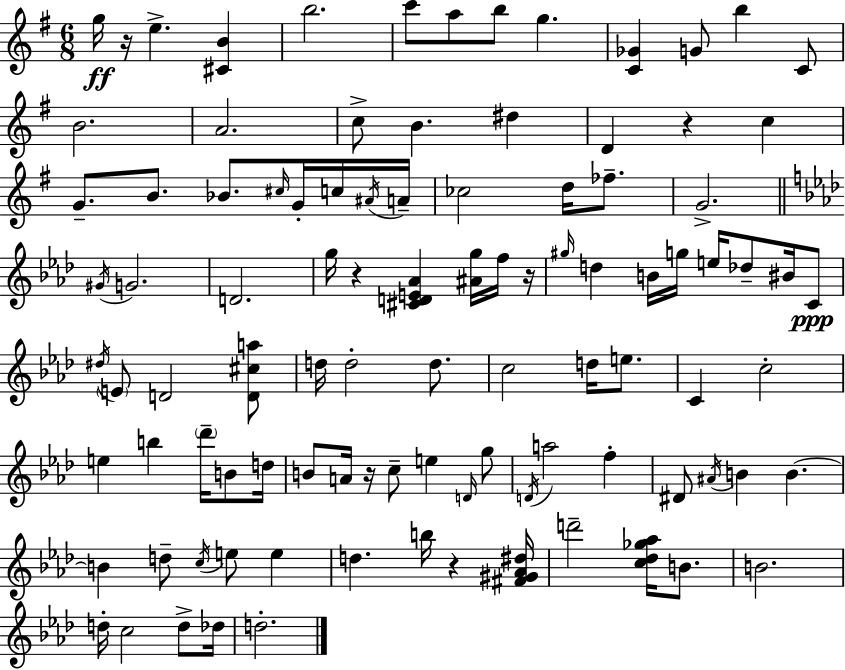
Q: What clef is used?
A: treble